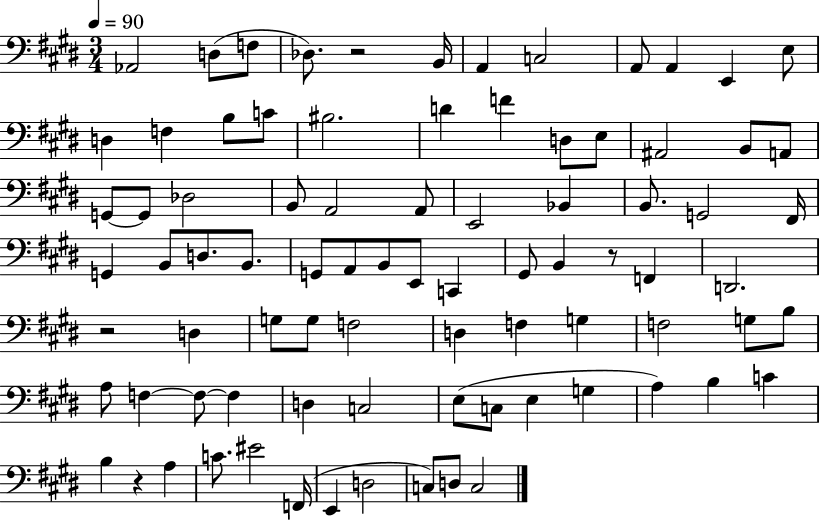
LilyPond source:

{
  \clef bass
  \numericTimeSignature
  \time 3/4
  \key e \major
  \tempo 4 = 90
  aes,2 d8( f8 | des8.) r2 b,16 | a,4 c2 | a,8 a,4 e,4 e8 | \break d4 f4 b8 c'8 | bis2. | d'4 f'4 d8 e8 | ais,2 b,8 a,8 | \break g,8~ g,8 des2 | b,8 a,2 a,8 | e,2 bes,4 | b,8. g,2 fis,16 | \break g,4 b,8 d8. b,8. | g,8 a,8 b,8 e,8 c,4 | gis,8 b,4 r8 f,4 | d,2. | \break r2 d4 | g8 g8 f2 | d4 f4 g4 | f2 g8 b8 | \break a8 f4~ f8~ f4 | d4 c2 | e8( c8 e4 g4 | a4) b4 c'4 | \break b4 r4 a4 | c'8. eis'2 f,16( | e,4 d2 | c8) d8 c2 | \break \bar "|."
}